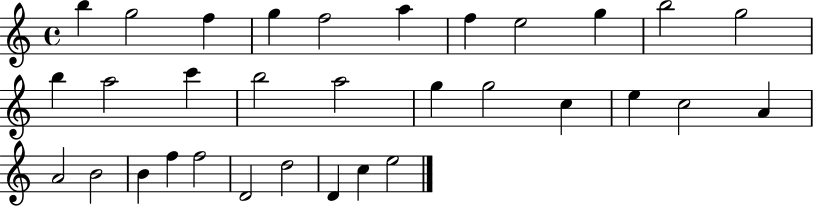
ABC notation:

X:1
T:
M:C
L:1/8
K:C
b2 g4 f2 | g2 f4 a2 | f2 e4 g2 | b4 g4 |
b2 a4 c'2 | b4 a4 | g2 g4 c2 | e2 c4 A2 |
A4 B4 | B2 f2 f4 | D4 d4 | D2 c2 e4 |]